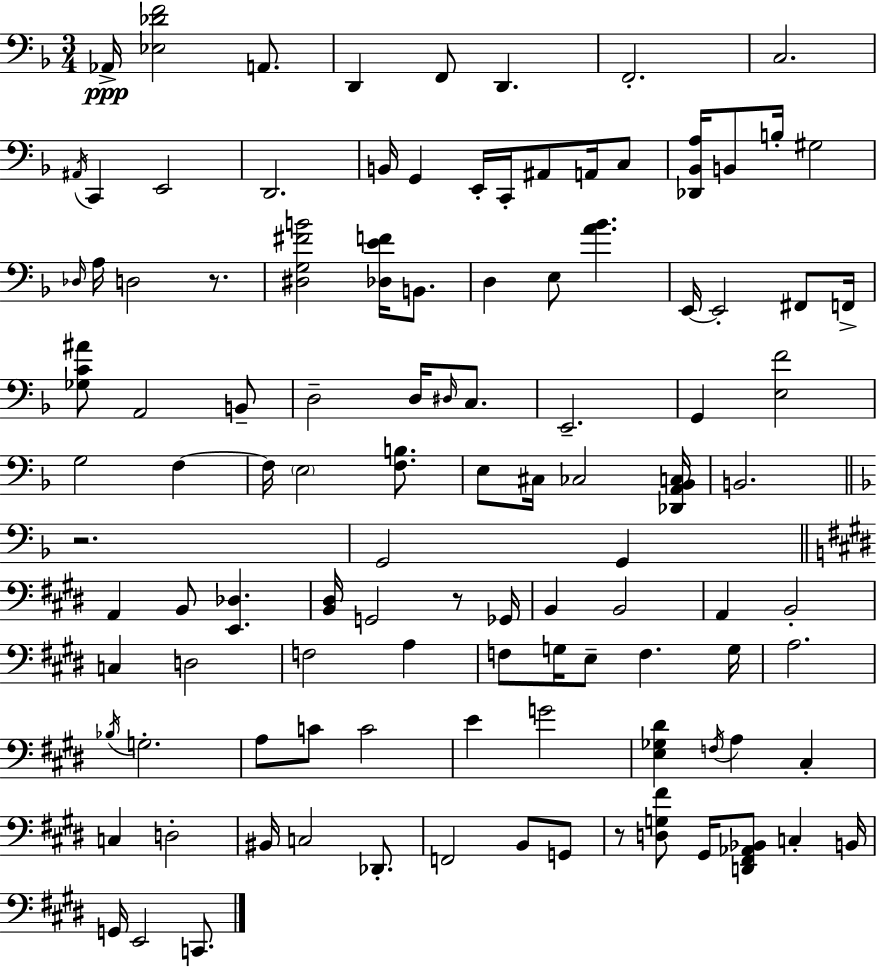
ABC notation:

X:1
T:
M:3/4
L:1/8
K:Dm clef=bass
!ppp!!accent!_A,,/2 [_E,_DF]4 =A,,3/2 | D,,2 F,, D,,3 | .F,,6 | C,6 |
{/^A,,/2} C,,2 E,,4 | D,,6 | =B,,/2 G,,2 .E,,/2 .C,,/2 ^A,, =A,,/2 C, | [_D,,B,,A,]/2 =B,, .=B,/2 ^G,4 |
{_D,/2} A,/2 =D,4 z3/2 | [^D,G,^F=B]4 [_D,E=F]/2 =B,,3/2 | D,2 E, [AB]3 | E,,/2- .E,,4 ^F,, !accent!=F,,/2 |
[_G,C^A] =A,,4 !tenuto!=B,, | !tenuto!D,4 D,/2 {^D,/2} C,3/2 | !tenuto!E,,6 | G,,2 [E,F]4 |
G,4 F,2- | F,/2 E,4 [F,=B,]3/2 | E, ^C,/2 _C,4 [_D,,A,,B,,=C,]/2 | =B,,6 ||
K:Dm clef=bass
z6 | G,,4 G,,2 ||
K:E clef=bass
A,,2 B,, [E,,_D,]3 | [B,,D,]/2 =G,,4 z _G,,/2 | B,,2 B,,4 | A,,2 .B,,4 |
=C,2 =D,4 | =F,4 A,2 | =F, =G,/2 !tenuto!E, =F,3 =G,/2 | A,6 |
{/_B,/2} .=G,6 | A, =C =C4 | E2 =G4 | [E,_G,D]2 {/=F,/2} A,2 .C,2 |
=C,2 .=D,4 | ^B,,/2 =C,4 ._D,,3/2 | =F,,4 B,, =G,, | z [=D,=G,F] ^G,,/2 [=D,,F,,_A,,_B,,] .=C,2 =B,,/2 |
=G,,/2 E,,4 =C,,3/2 |]